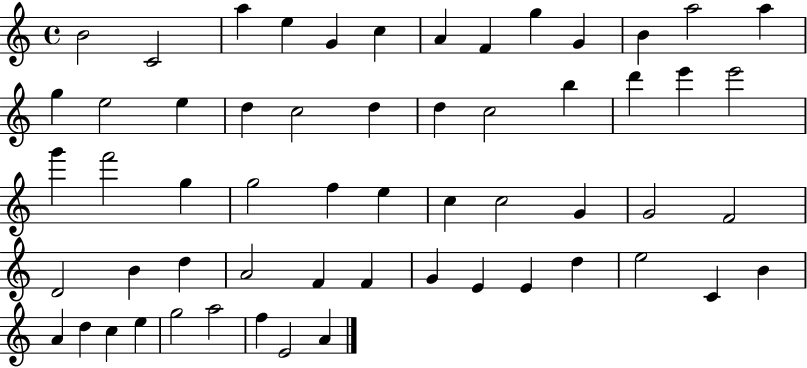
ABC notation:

X:1
T:
M:C
L:1/8
K:C
B4 C4 | a2 e2 G2 c2 | A2 F2 g2 G2 | B2 a4 a2 |
g2 e4 e2 | d2 c4 d2 | d2 c4 b2 | d'2 e'2 e'4 |
g'2 f'4 g2 | g4 f2 e2 | c2 c4 G2 | G4 F4 |
D4 B2 d2 | A4 F2 F2 | G2 E2 E2 d2 | e4 C2 B2 |
A2 d2 c2 e2 | g4 a4 | f2 E4 A2 |]